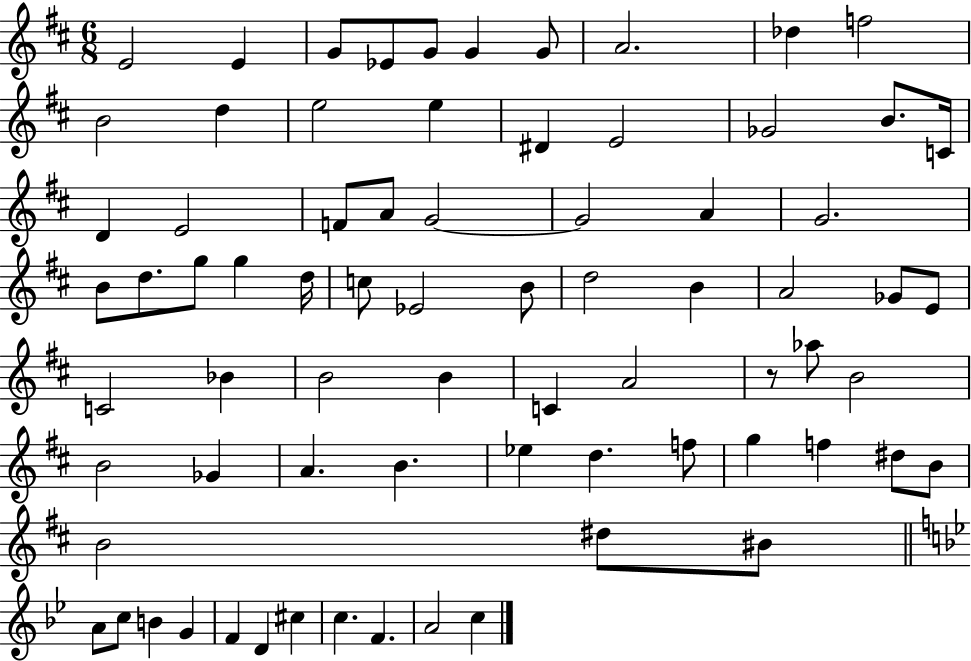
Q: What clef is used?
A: treble